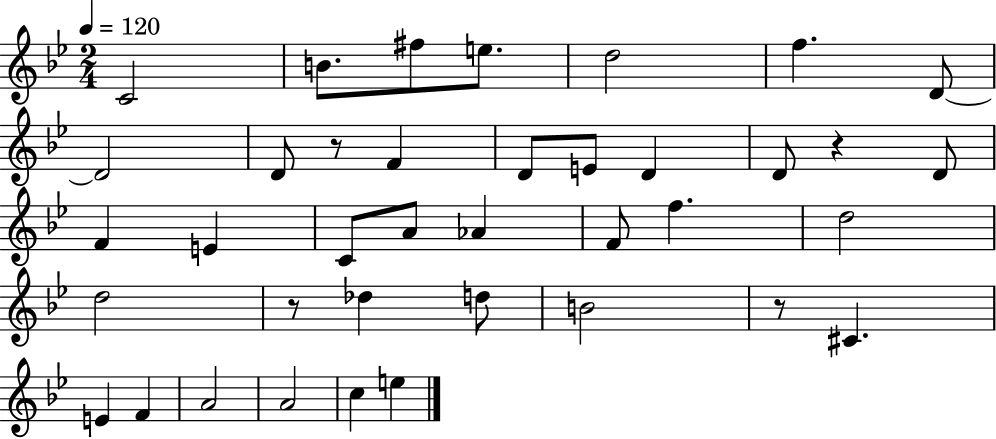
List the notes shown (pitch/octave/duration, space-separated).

C4/h B4/e. F#5/e E5/e. D5/h F5/q. D4/e D4/h D4/e R/e F4/q D4/e E4/e D4/q D4/e R/q D4/e F4/q E4/q C4/e A4/e Ab4/q F4/e F5/q. D5/h D5/h R/e Db5/q D5/e B4/h R/e C#4/q. E4/q F4/q A4/h A4/h C5/q E5/q